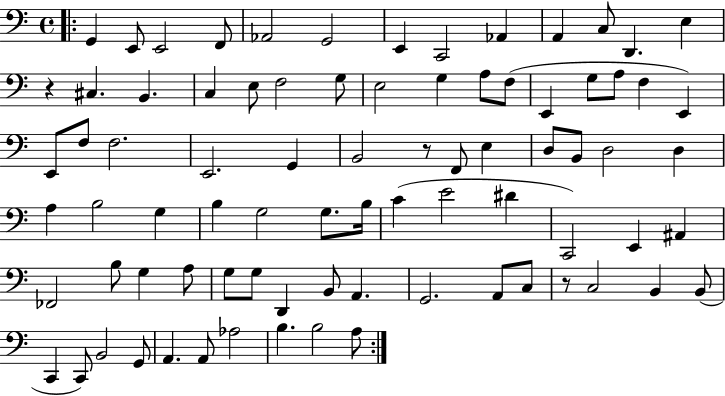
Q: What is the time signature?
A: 4/4